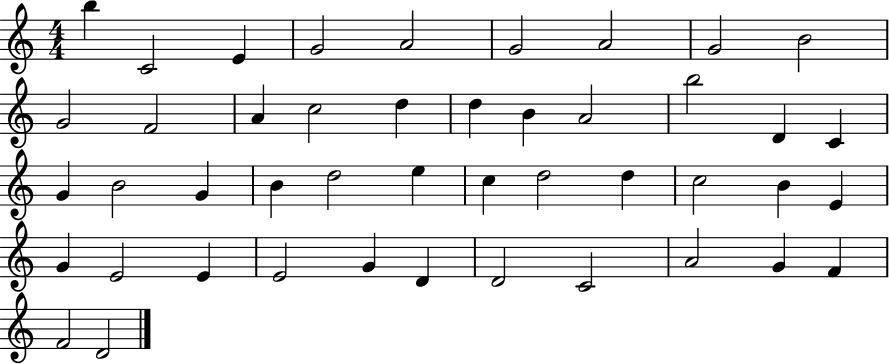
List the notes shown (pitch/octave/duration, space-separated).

B5/q C4/h E4/q G4/h A4/h G4/h A4/h G4/h B4/h G4/h F4/h A4/q C5/h D5/q D5/q B4/q A4/h B5/h D4/q C4/q G4/q B4/h G4/q B4/q D5/h E5/q C5/q D5/h D5/q C5/h B4/q E4/q G4/q E4/h E4/q E4/h G4/q D4/q D4/h C4/h A4/h G4/q F4/q F4/h D4/h